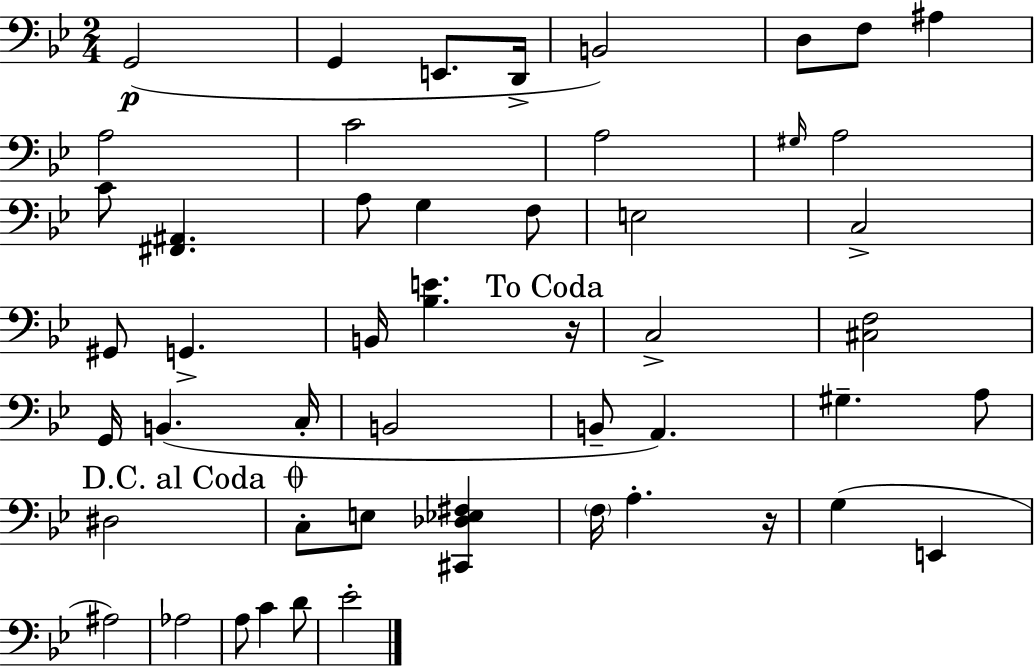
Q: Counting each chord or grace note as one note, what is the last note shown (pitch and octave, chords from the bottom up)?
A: Eb4